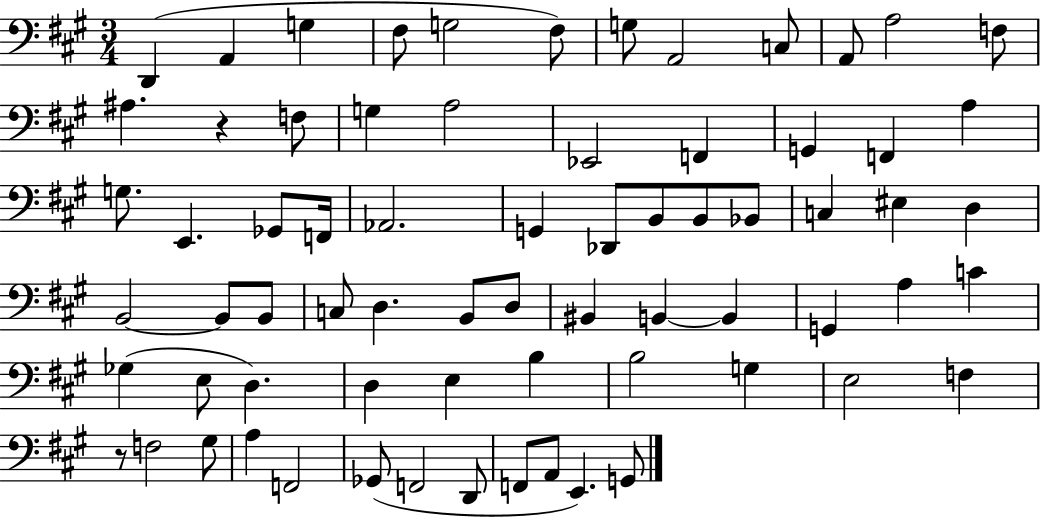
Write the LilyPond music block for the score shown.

{
  \clef bass
  \numericTimeSignature
  \time 3/4
  \key a \major
  d,4( a,4 g4 | fis8 g2 fis8) | g8 a,2 c8 | a,8 a2 f8 | \break ais4. r4 f8 | g4 a2 | ees,2 f,4 | g,4 f,4 a4 | \break g8. e,4. ges,8 f,16 | aes,2. | g,4 des,8 b,8 b,8 bes,8 | c4 eis4 d4 | \break b,2~ b,8 b,8 | c8 d4. b,8 d8 | bis,4 b,4~ b,4 | g,4 a4 c'4 | \break ges4( e8 d4.) | d4 e4 b4 | b2 g4 | e2 f4 | \break r8 f2 gis8 | a4 f,2 | ges,8( f,2 d,8 | f,8 a,8 e,4.) g,8 | \break \bar "|."
}